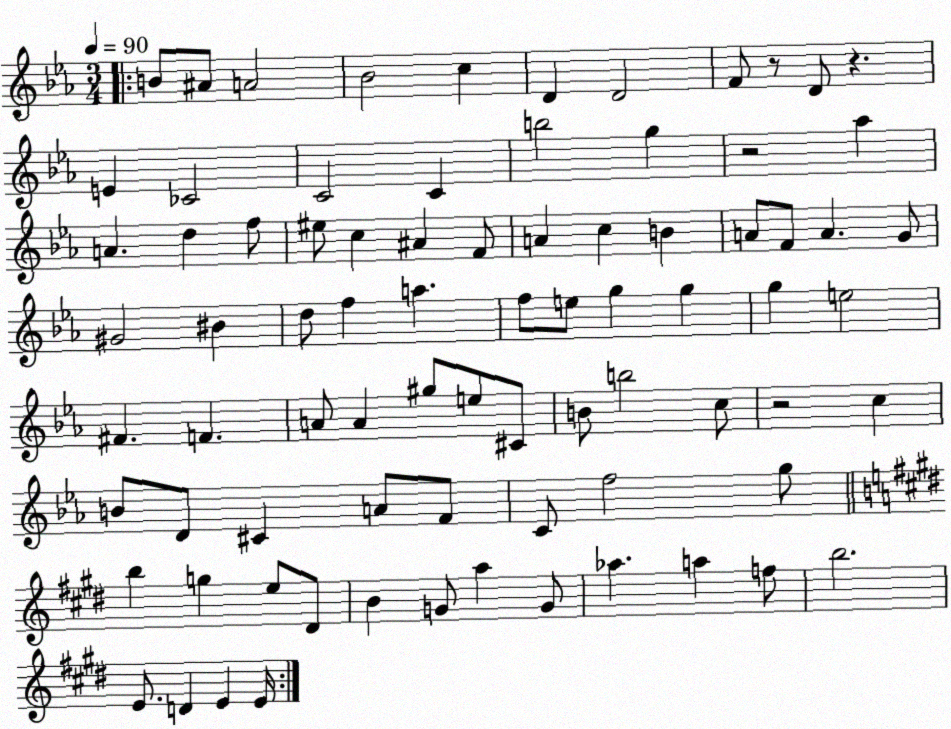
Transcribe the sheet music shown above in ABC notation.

X:1
T:
M:3/4
L:1/8
Q:1/4=90
K:Eb
|: =B ^A =A4 | B4 c2 | D2 D4 | F z D z3 |
=E2 _C4 | C4 C2 | =b4 g2 | z4 a2 |
=A3 d2 f | ^e c2 ^A2 F | =A2 c2 =B2 | =A F =A3 G |
^G4 ^B2 | d f2 =a3 | f =e g2 g2 | g2 =e4 |
^F3 =F3 | =A =A2 ^g =e ^C | =B =b4 c | z4 c2 |
=B D ^C2 =A F | C f4 g ||
K:E
b2 =g2 e D | B2 =G a2 =G | _a3 =a2 =f | b6 |
E3/2 =D2 E2 E/2 :|